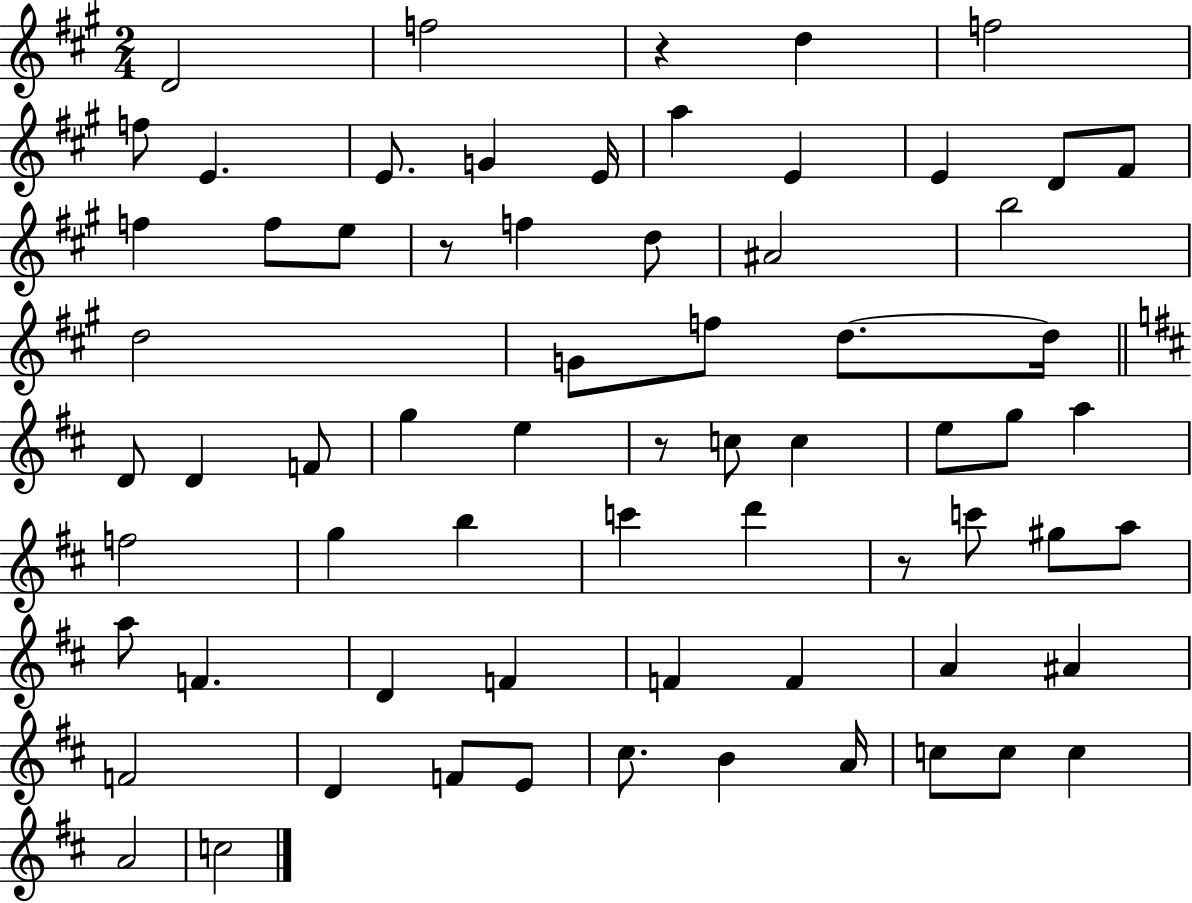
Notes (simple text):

D4/h F5/h R/q D5/q F5/h F5/e E4/q. E4/e. G4/q E4/s A5/q E4/q E4/q D4/e F#4/e F5/q F5/e E5/e R/e F5/q D5/e A#4/h B5/h D5/h G4/e F5/e D5/e. D5/s D4/e D4/q F4/e G5/q E5/q R/e C5/e C5/q E5/e G5/e A5/q F5/h G5/q B5/q C6/q D6/q R/e C6/e G#5/e A5/e A5/e F4/q. D4/q F4/q F4/q F4/q A4/q A#4/q F4/h D4/q F4/e E4/e C#5/e. B4/q A4/s C5/e C5/e C5/q A4/h C5/h